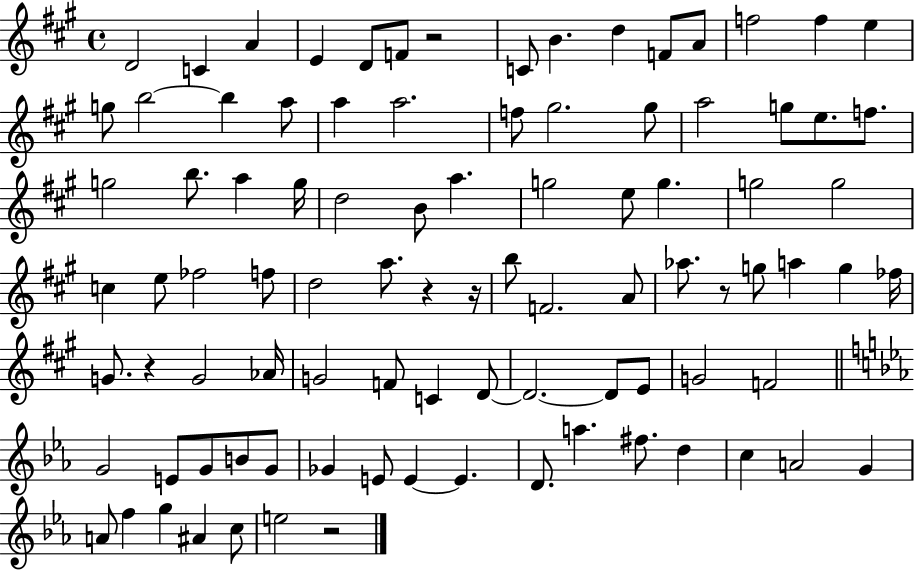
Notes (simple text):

D4/h C4/q A4/q E4/q D4/e F4/e R/h C4/e B4/q. D5/q F4/e A4/e F5/h F5/q E5/q G5/e B5/h B5/q A5/e A5/q A5/h. F5/e G#5/h. G#5/e A5/h G5/e E5/e. F5/e. G5/h B5/e. A5/q G5/s D5/h B4/e A5/q. G5/h E5/e G5/q. G5/h G5/h C5/q E5/e Fb5/h F5/e D5/h A5/e. R/q R/s B5/e F4/h. A4/e Ab5/e. R/e G5/e A5/q G5/q Fb5/s G4/e. R/q G4/h Ab4/s G4/h F4/e C4/q D4/e D4/h. D4/e E4/e G4/h F4/h G4/h E4/e G4/e B4/e G4/e Gb4/q E4/e E4/q E4/q. D4/e. A5/q. F#5/e. D5/q C5/q A4/h G4/q A4/e F5/q G5/q A#4/q C5/e E5/h R/h